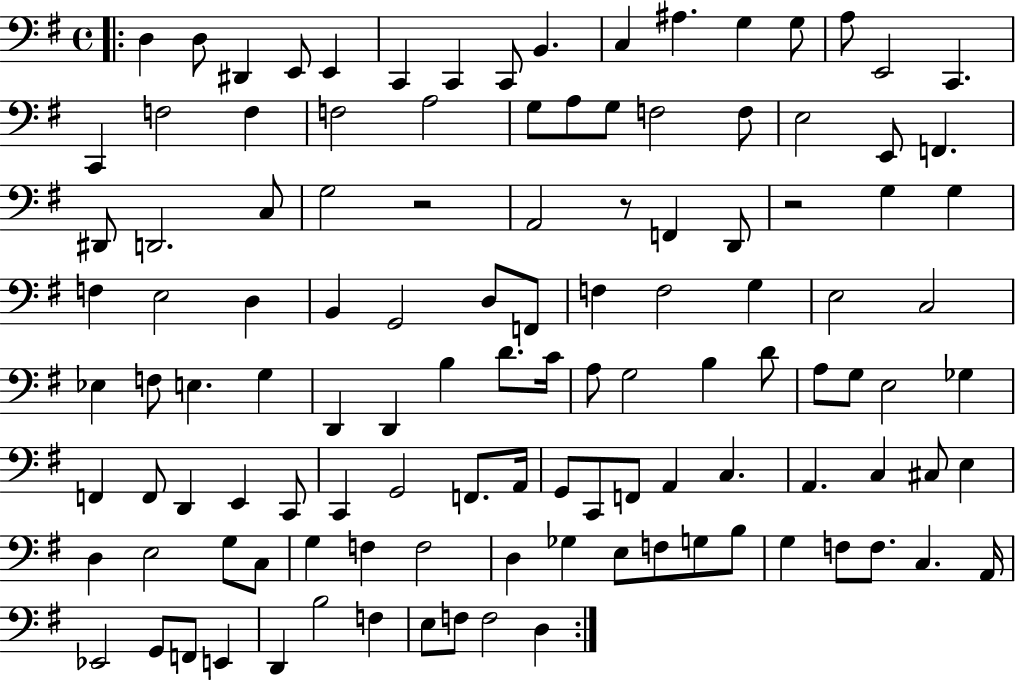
D3/q D3/e D#2/q E2/e E2/q C2/q C2/q C2/e B2/q. C3/q A#3/q. G3/q G3/e A3/e E2/h C2/q. C2/q F3/h F3/q F3/h A3/h G3/e A3/e G3/e F3/h F3/e E3/h E2/e F2/q. D#2/e D2/h. C3/e G3/h R/h A2/h R/e F2/q D2/e R/h G3/q G3/q F3/q E3/h D3/q B2/q G2/h D3/e F2/e F3/q F3/h G3/q E3/h C3/h Eb3/q F3/e E3/q. G3/q D2/q D2/q B3/q D4/e. C4/s A3/e G3/h B3/q D4/e A3/e G3/e E3/h Gb3/q F2/q F2/e D2/q E2/q C2/e C2/q G2/h F2/e. A2/s G2/e C2/e F2/e A2/q C3/q. A2/q. C3/q C#3/e E3/q D3/q E3/h G3/e C3/e G3/q F3/q F3/h D3/q Gb3/q E3/e F3/e G3/e B3/e G3/q F3/e F3/e. C3/q. A2/s Eb2/h G2/e F2/e E2/q D2/q B3/h F3/q E3/e F3/e F3/h D3/q